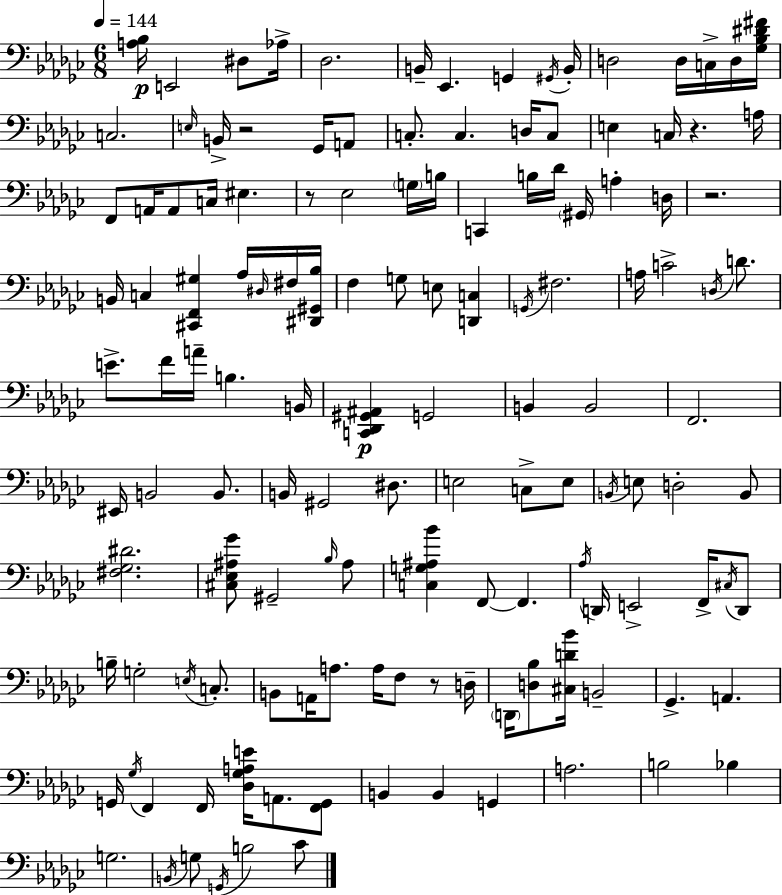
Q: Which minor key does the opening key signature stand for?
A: Eb minor